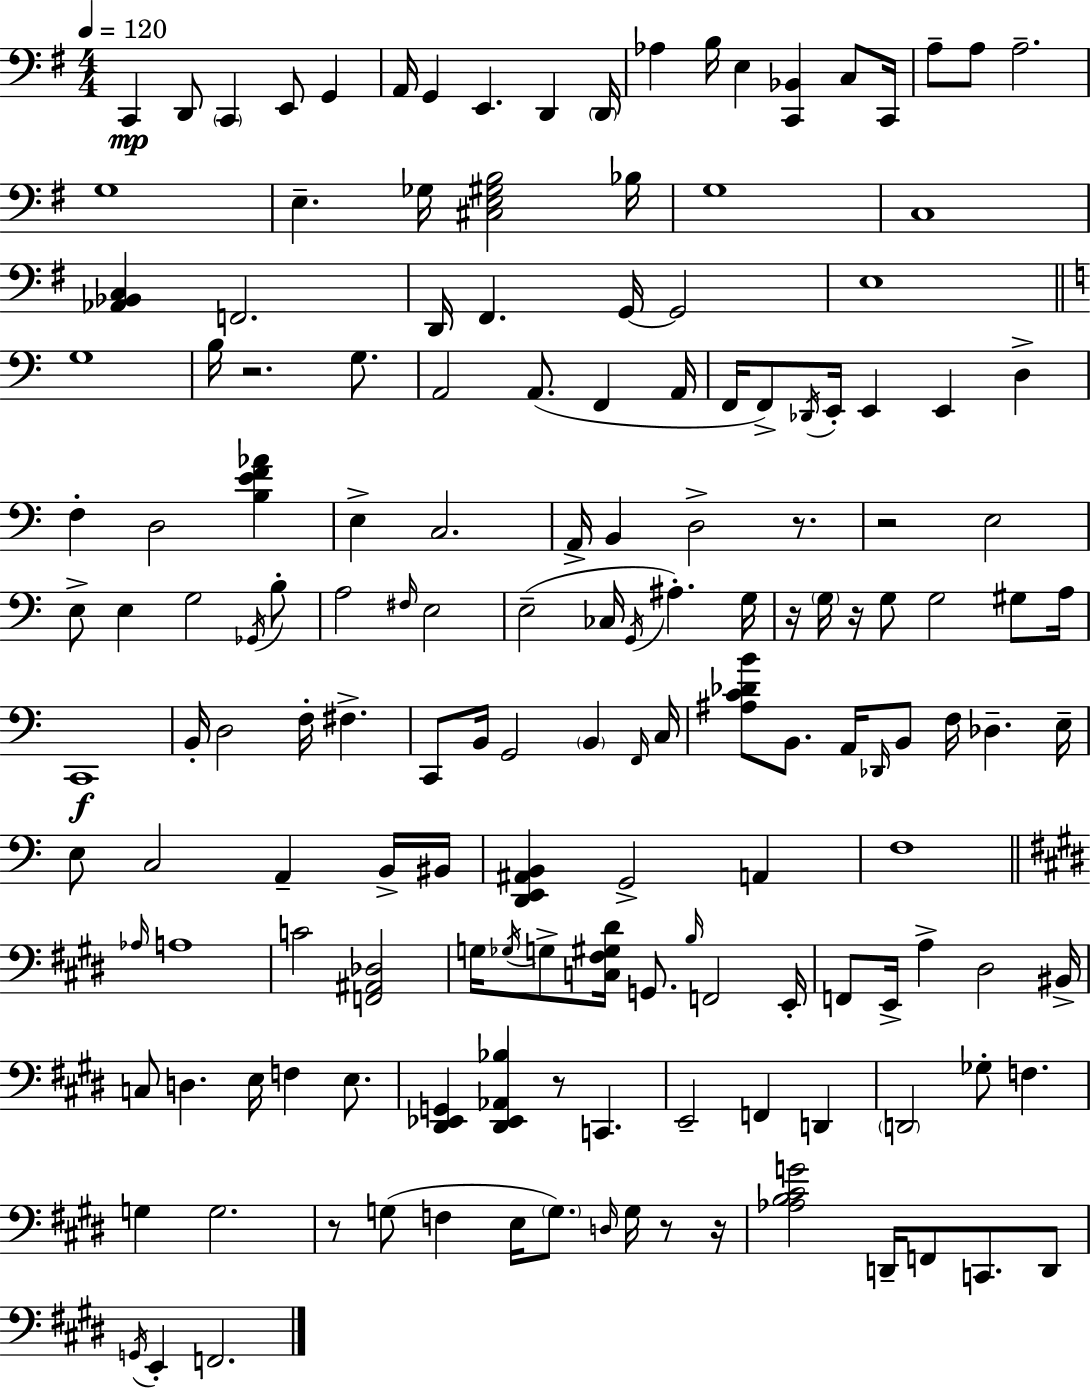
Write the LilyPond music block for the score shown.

{
  \clef bass
  \numericTimeSignature
  \time 4/4
  \key e \minor
  \tempo 4 = 120
  c,4\mp d,8 \parenthesize c,4 e,8 g,4 | a,16 g,4 e,4. d,4 \parenthesize d,16 | aes4 b16 e4 <c, bes,>4 c8 c,16 | a8-- a8 a2.-- | \break g1 | e4.-- ges16 <cis e gis b>2 bes16 | g1 | c1 | \break <aes, bes, c>4 f,2. | d,16 fis,4. g,16~ g,2 | e1 | \bar "||" \break \key c \major g1 | b16 r2. g8. | a,2 a,8.( f,4 a,16 | f,16 f,8->) \acciaccatura { des,16 } e,16-. e,4 e,4 d4-> | \break f4-. d2 <b e' f' aes'>4 | e4-> c2. | a,16-> b,4 d2-> r8. | r2 e2 | \break e8-> e4 g2 \acciaccatura { ges,16 } b8-. | a2 \grace { fis16 } e2 | e2--( ces16 \acciaccatura { g,16 }) ais4.-. g16 | r16 \parenthesize g16 r16 g8 g2 gis8 a16 | \break c,1\f | b,16-. d2 f16-. fis4.-> | c,8 b,16 g,2 \parenthesize b,4 \grace { f,16 } c16 | <ais c' des' b'>8 b,8. a,16 \grace { des,16 } b,8 f16 des4.-- e16-- | \break e8 c2 a,4-- b,16-> bis,16 | <d, e, ais, b,>4 g,2-> a,4 | f1 | \bar "||" \break \key e \major \grace { aes16 } a1 | c'2 <f, ais, des>2 | g16 \acciaccatura { ges16 } g8-> <c fis gis dis'>16 g,8. \grace { b16 } f,2 e,16-. | f,8 e,16-> a4-> dis2 bis,16-> | \break c8 d4. e16 f4 e8. | <dis, ees, g,>4 <dis, ees, aes, bes>4 r8 c,4. | e,2-- f,4 d,4 | \parenthesize d,2 ges8-. f4. | \break g4 g2. | r8 g8( f4 e16 \parenthesize g8.) \grace { d16 } g16 r8 r16 | <aes b cis' g'>2 d,16-- f,8 c,8. d,8 | \acciaccatura { g,16 } e,4-. f,2. | \break \bar "|."
}